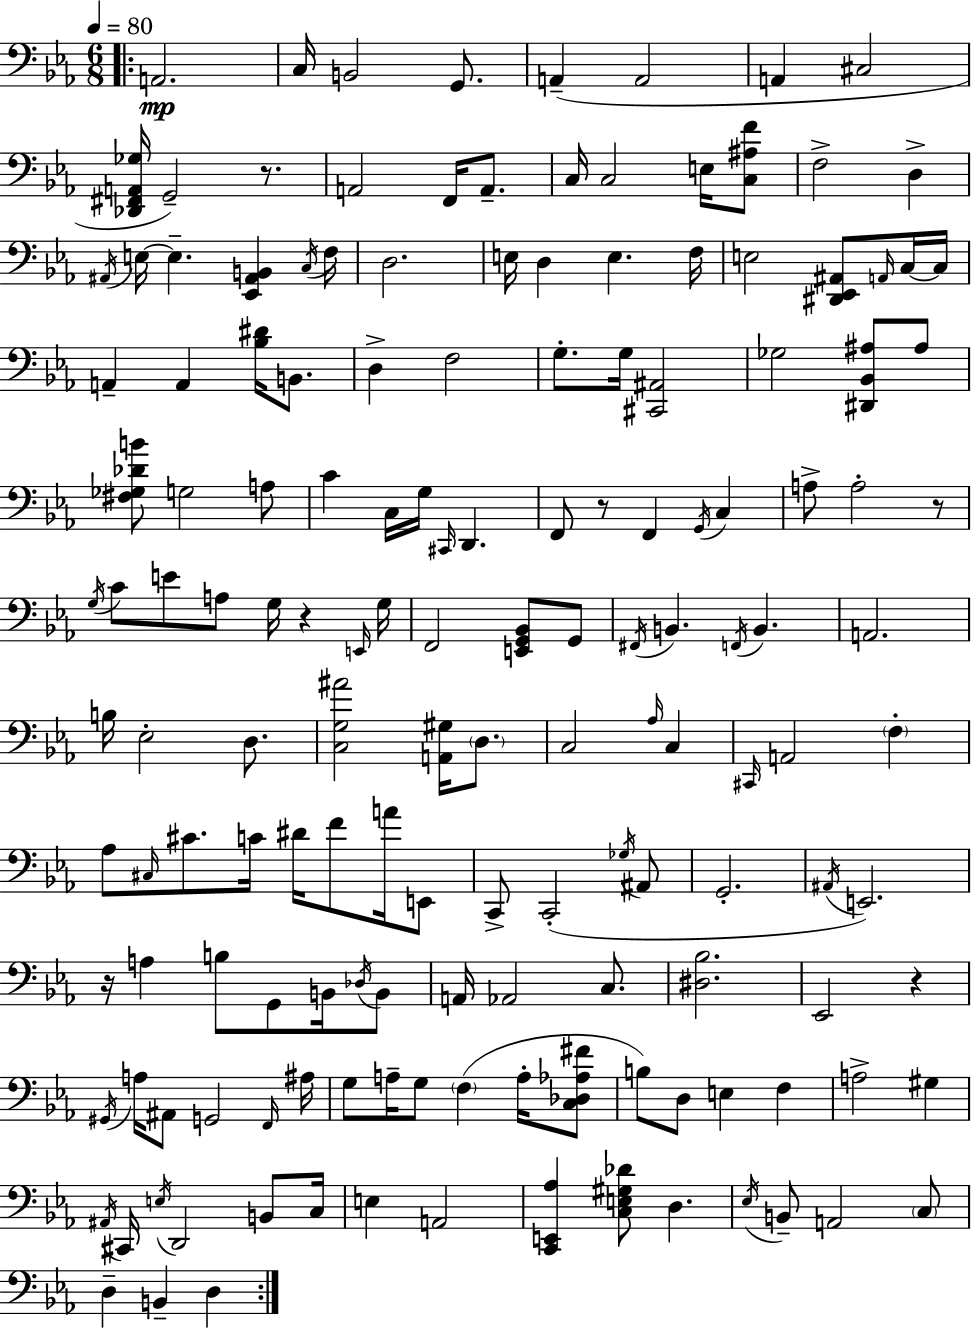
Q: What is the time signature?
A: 6/8